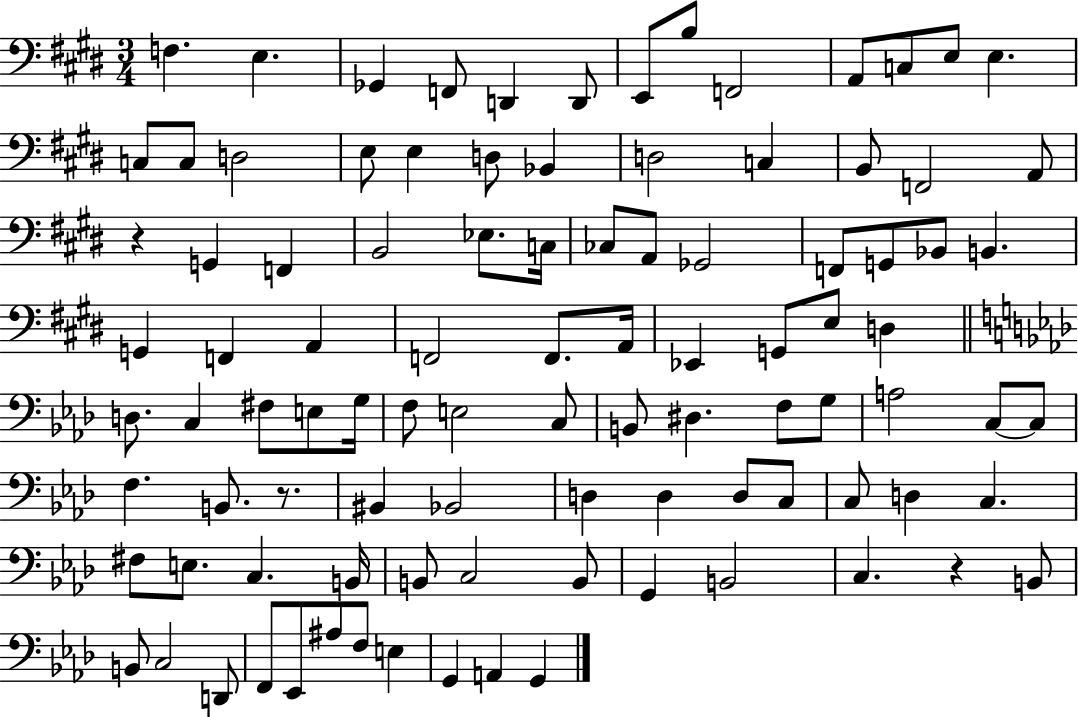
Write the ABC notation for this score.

X:1
T:
M:3/4
L:1/8
K:E clef=bass
=F,3 E,3 | _G,,2 =F,, =D,,2 =D,, | E,, B, =F,,4 | A,, =C, E, E,3 |
=C, =C, =D,4 | E, E,2 =D, _B,,2 | =D,4 =C,2 | B,, =F,,4 A,, |
z2 =G,,2 =F,,2 | B,,4 _E,3/2 =C,/2 | _C, A,, _G,,4 | =F,, =G,, _B,, =B,,3 |
=G,,2 =F,,2 A,,2 | =F,,4 =F,,3/2 A,,/2 | _E,,2 =G,, =E, =D,2 ||
K:Ab clef=bass
=D,3/2 C,2 ^F, =E, G,/2 | F, =E,4 C, | =B,, ^D,3 F, G, | =A,4 C,- C, |
F,3 =B,,3/2 z3/2 | ^B,,2 _B,,4 | =D,2 =D,2 =D, C, | C, =D,2 C,3 |
^F, =E,3/2 C,3 =B,,/2 | =B,, C,4 =B,, | G,,2 =B,,4 | C,3 z2 =B,, |
=B,, C,4 =D,, | F,, E,, ^A, F, =E,2 | G,,2 =A,,2 G,,2 |]